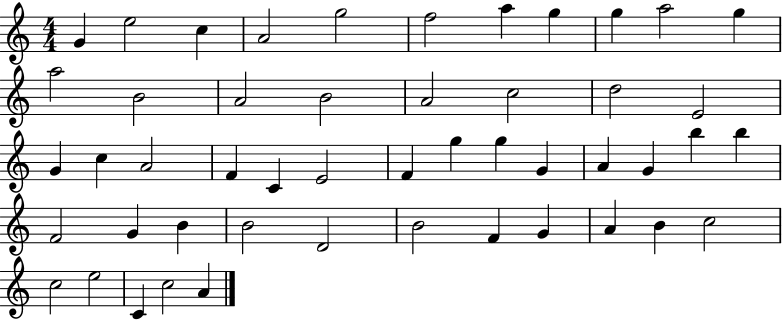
G4/q E5/h C5/q A4/h G5/h F5/h A5/q G5/q G5/q A5/h G5/q A5/h B4/h A4/h B4/h A4/h C5/h D5/h E4/h G4/q C5/q A4/h F4/q C4/q E4/h F4/q G5/q G5/q G4/q A4/q G4/q B5/q B5/q F4/h G4/q B4/q B4/h D4/h B4/h F4/q G4/q A4/q B4/q C5/h C5/h E5/h C4/q C5/h A4/q